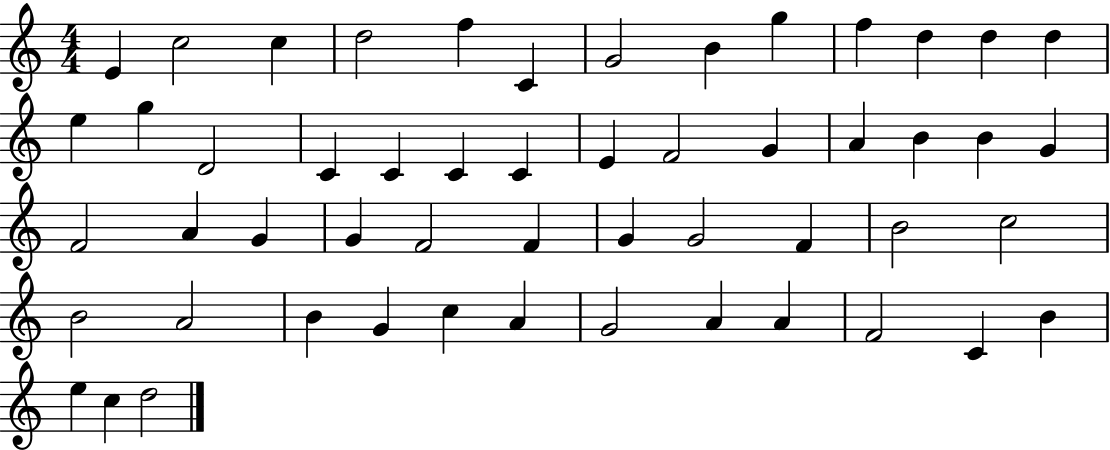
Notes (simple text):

E4/q C5/h C5/q D5/h F5/q C4/q G4/h B4/q G5/q F5/q D5/q D5/q D5/q E5/q G5/q D4/h C4/q C4/q C4/q C4/q E4/q F4/h G4/q A4/q B4/q B4/q G4/q F4/h A4/q G4/q G4/q F4/h F4/q G4/q G4/h F4/q B4/h C5/h B4/h A4/h B4/q G4/q C5/q A4/q G4/h A4/q A4/q F4/h C4/q B4/q E5/q C5/q D5/h